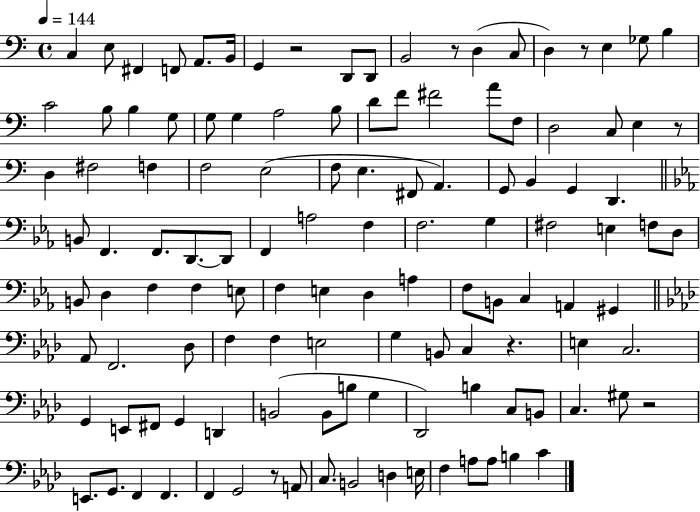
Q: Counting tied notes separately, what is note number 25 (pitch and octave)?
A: D4